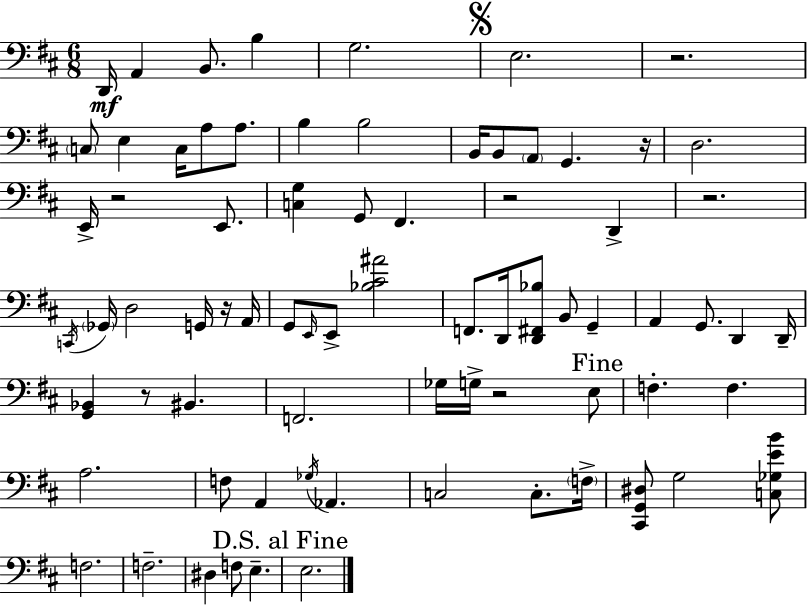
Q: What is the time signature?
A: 6/8